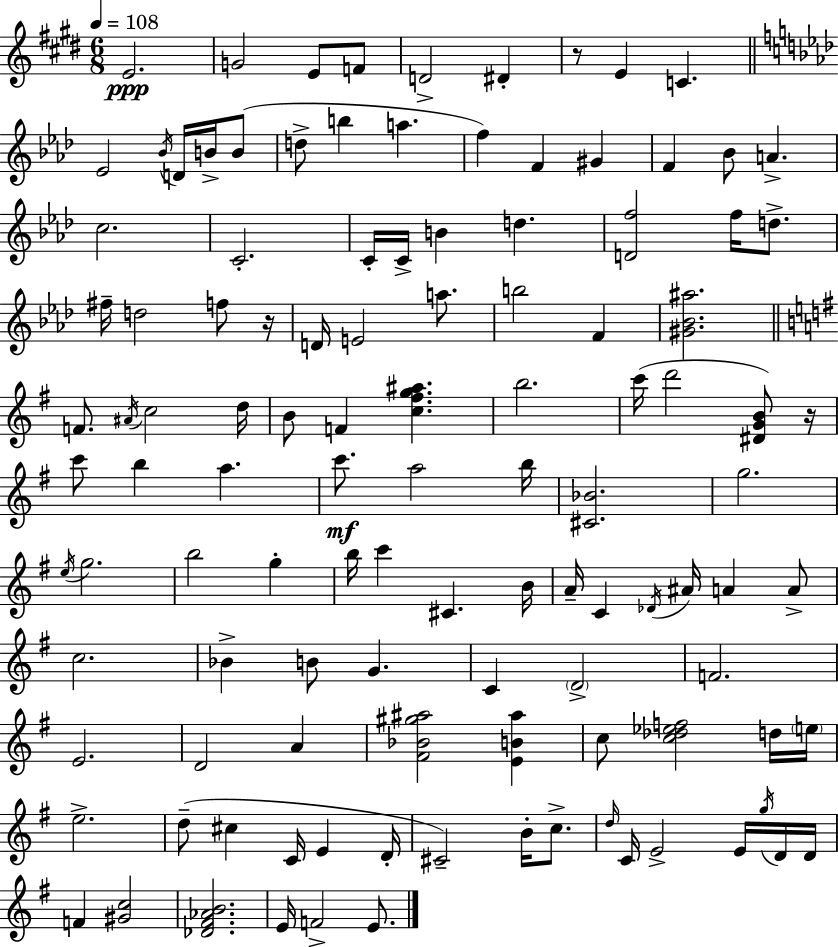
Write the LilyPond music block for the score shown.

{
  \clef treble
  \numericTimeSignature
  \time 6/8
  \key e \major
  \tempo 4 = 108
  e'2.\ppp | g'2 e'8 f'8 | d'2-> dis'4-. | r8 e'4 c'4. | \break \bar "||" \break \key aes \major ees'2 \acciaccatura { bes'16 } d'16 b'16-> b'8( | d''8-> b''4 a''4. | f''4) f'4 gis'4 | f'4 bes'8 a'4.-> | \break c''2. | c'2.-. | c'16-. c'16-> b'4 d''4. | <d' f''>2 f''16 d''8.-> | \break fis''16-- d''2 f''8 r16 | d'16 e'2 a''8. | b''2 f'4 | <gis' bes' ais''>2. | \break \bar "||" \break \key e \minor f'8. \acciaccatura { ais'16 } c''2 d''16 | b'8 f'4 <c'' fis'' g'' ais''>4. | b''2. | c'''16( d'''2 <dis' g' b'>8) r16 | \break c'''8 b''4 a''4. | c'''8.\mf a''2 b''16 | <cis' bes'>2. | g''2. | \break \acciaccatura { e''16 } g''2. | b''2 g''4-. | b''16 c'''4 cis'4. b'16 | a'16-- c'4 \acciaccatura { des'16 } ais'16 a'4 a'8-> | \break c''2. | bes'4-> b'8 g'4. | c'4 \parenthesize d'2-> | f'2. | \break e'2. | d'2 a'4 | <fis' bes' gis'' ais''>2 <e' b' ais''>4 | c''8 <c'' des'' ees'' f''>2 d''16 \parenthesize e''16 | \break e''2.-> | d''8--( cis''4 c'16 e'4 d'16-. | cis'2--) b'16-. c''8.-> | \grace { d''16 } c'16 e'2-> e'16 \acciaccatura { g''16 } d'16 d'16 | \break f'4 <gis' c''>2 | <des' fis' aes' b'>2. | e'16 f'2-> e'8. | \bar "|."
}